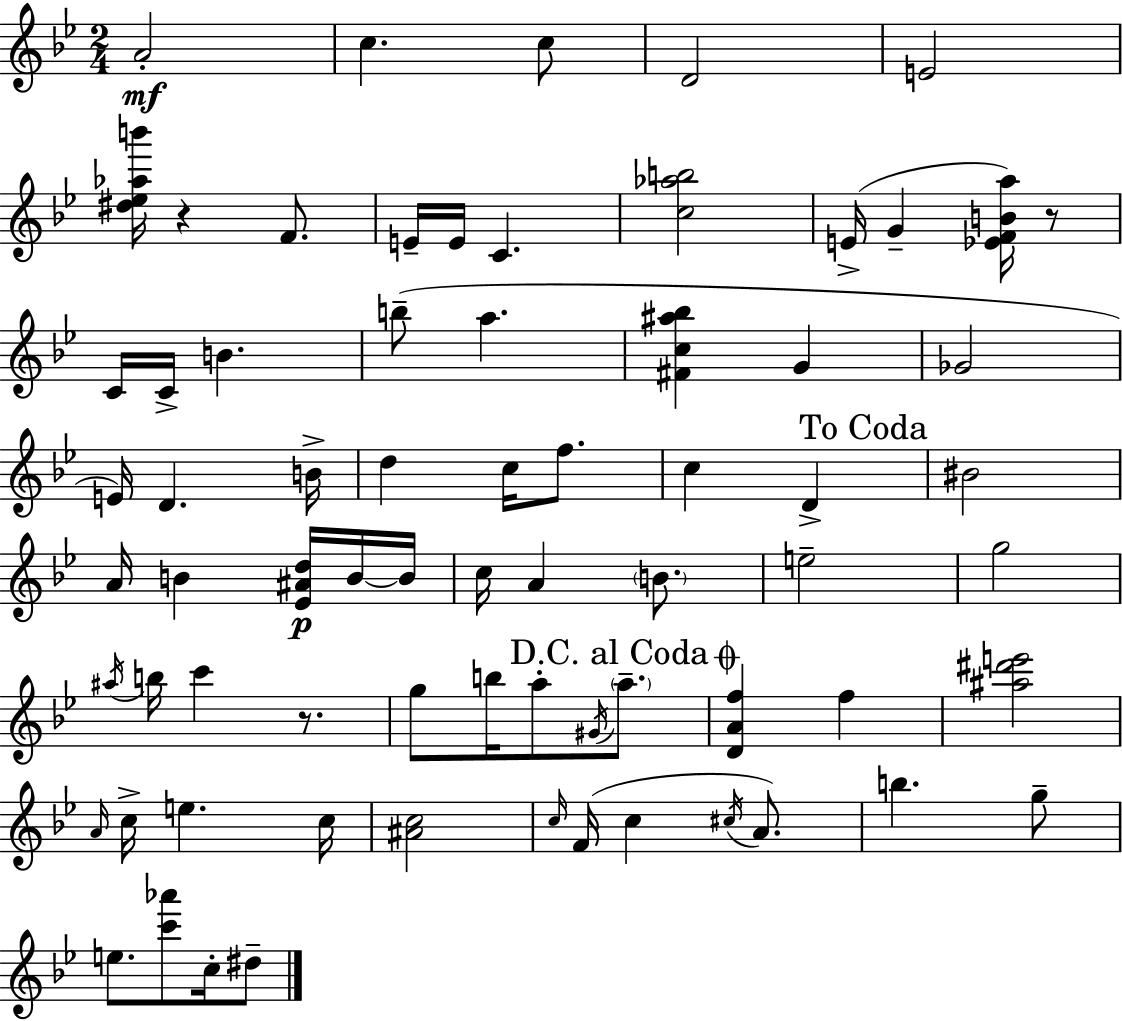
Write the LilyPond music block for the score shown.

{
  \clef treble
  \numericTimeSignature
  \time 2/4
  \key g \minor
  a'2-.\mf | c''4. c''8 | d'2 | e'2 | \break <dis'' ees'' aes'' b'''>16 r4 f'8. | e'16-- e'16 c'4. | <c'' aes'' b''>2 | e'16->( g'4-- <ees' f' b' a''>16) r8 | \break c'16 c'16-> b'4. | b''8--( a''4. | <fis' c'' ais'' bes''>4 g'4 | ges'2 | \break e'16) d'4. b'16-> | d''4 c''16 f''8. | c''4 d'4-> | \once \override Score.RehearsalMark.break-visibility = #begin-of-line-invisible \once \override Score.RehearsalMark.self-alignment-X = #RIGHT \mark "To Coda" bis'2 | \break a'16 b'4 <ees' ais' d''>16\p b'16~ b'16 | c''16 a'4 \parenthesize b'8. | e''2-- | g''2 | \break \acciaccatura { ais''16 } b''16 c'''4 r8. | g''8 b''16 a''8-. \acciaccatura { gis'16 } \parenthesize a''8.-- | \once \override Score.RehearsalMark.break-visibility = #begin-of-line-invisible \once \override Score.RehearsalMark.self-alignment-X = #RIGHT \mark "D.C. al Coda" <>^\markup { \musicglyph "scripts.coda" } <d' a' f''>4 f''4 | <ais'' dis''' e'''>2 | \break \grace { a'16 } c''16-> e''4. c''16 | <ais' c''>2 | \grace { c''16 } f'16( c''4 \acciaccatura { cis''16 }) a'8. | b''4. g''8-- | \break e''8. <c''' aes'''>8 c''16-. dis''8-- | \bar "|."
}